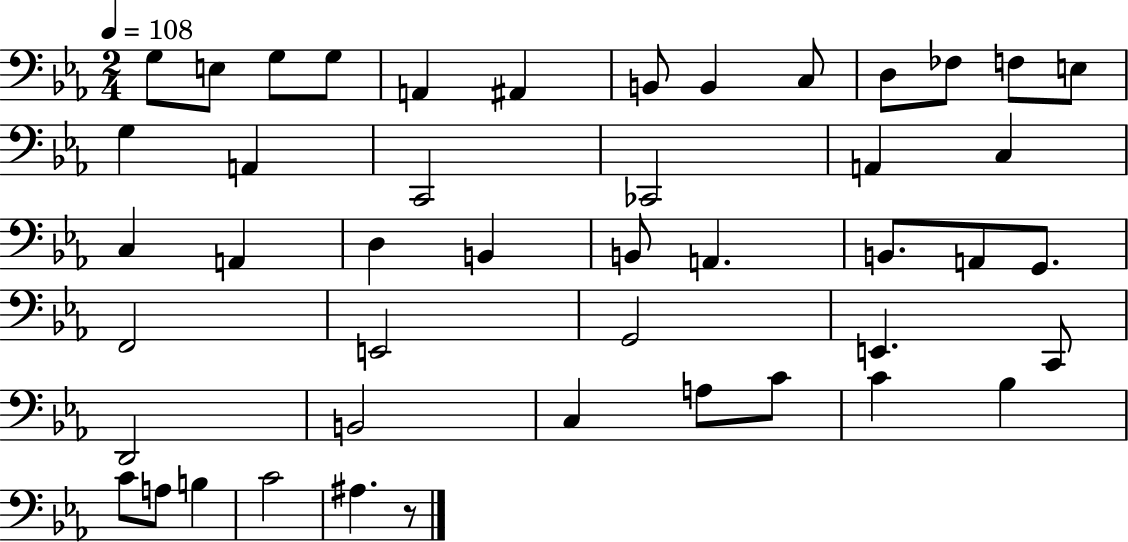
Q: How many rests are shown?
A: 1